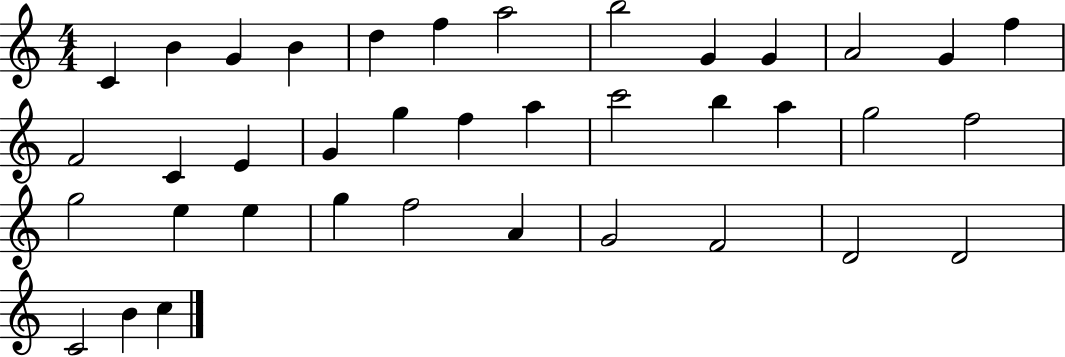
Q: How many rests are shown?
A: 0